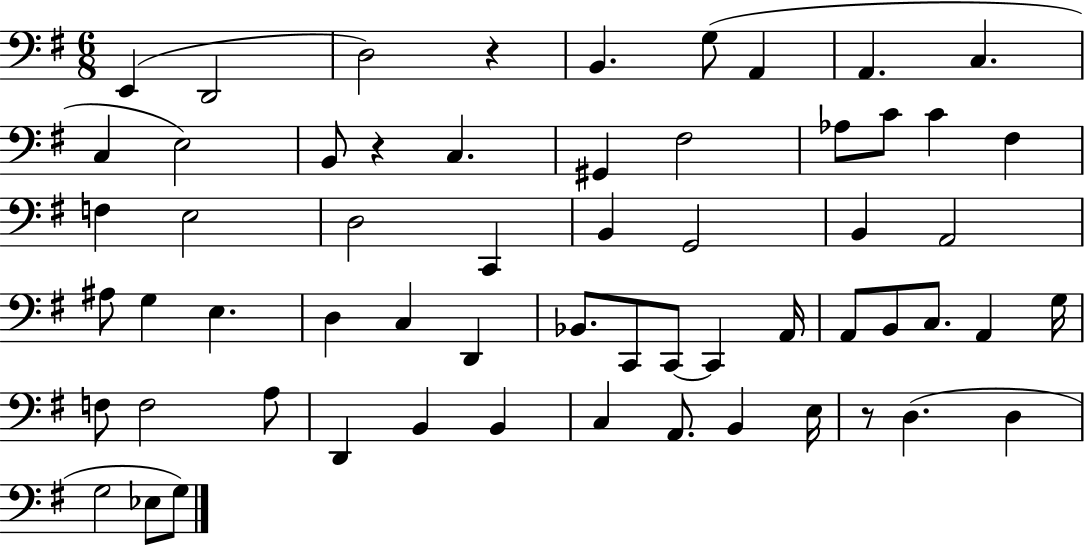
X:1
T:
M:6/8
L:1/8
K:G clef=bass
(E,,2 D,,4 | D,4) z2 | B,,3 (G, A,,2 | A,,3 C,3 |
C,2 E,4) | B,, z2 C,3 | ^G,,2 F,4 | _A, C C2 F,2 |
=F,2 E,4 | D,4 C,,2 | B,,2 G,,4 | B,,2 A,,4 |
^A, G,2 E,3 | D,2 C,2 D,,2 | _B,,3/2 C,, C,,- C,,2 A,,/2 | A,, B,, C,3/2 A,,2 G,/2 |
=F, =F,4 A, | D,,2 B,,2 B,,2 | C,2 A,,3/2 B,,2 E,/2 | z (D,3 D,2 |
G,4 _E, G,) |]